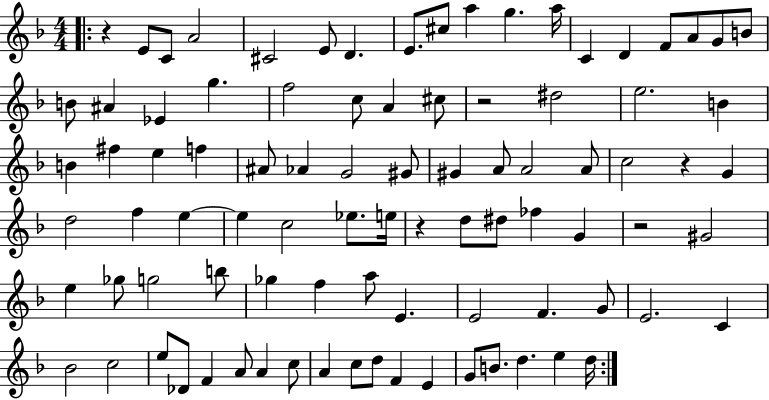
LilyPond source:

{
  \clef treble
  \numericTimeSignature
  \time 4/4
  \key f \major
  \repeat volta 2 { \bar ".|:" r4 e'8 c'8 a'2 | cis'2 e'8 d'4. | e'8. cis''8 a''4 g''4. a''16 | c'4 d'4 f'8 a'8 g'8 b'8 | \break b'8 ais'4 ees'4 g''4. | f''2 c''8 a'4 cis''8 | r2 dis''2 | e''2. b'4 | \break b'4 fis''4 e''4 f''4 | ais'8 aes'4 g'2 gis'8 | gis'4 a'8 a'2 a'8 | c''2 r4 g'4 | \break d''2 f''4 e''4~ | e''4 c''2 ees''8. e''16 | r4 d''8 dis''8 fes''4 g'4 | r2 gis'2 | \break e''4 ges''8 g''2 b''8 | ges''4 f''4 a''8 e'4. | e'2 f'4. g'8 | e'2. c'4 | \break bes'2 c''2 | e''8 des'8 f'4 a'8 a'4 c''8 | a'4 c''8 d''8 f'4 e'4 | g'8 b'8. d''4. e''4 d''16 | \break }
}